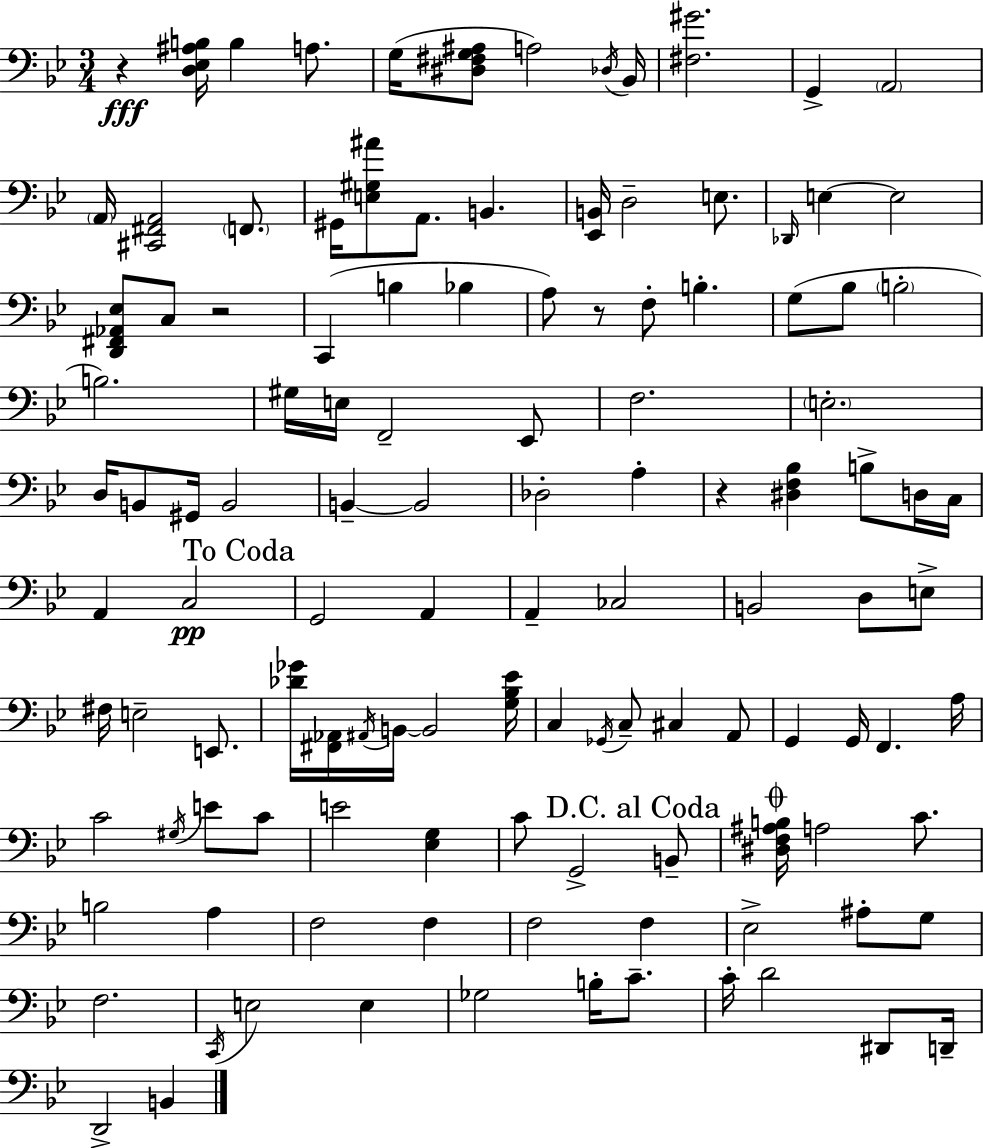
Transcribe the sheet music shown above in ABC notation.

X:1
T:
M:3/4
L:1/8
K:Bb clef=bass
!fff!z2 [D,E,^A,=B,]/2 =B,2 =A,3/2 | (G,/2 [^D,^F,G,^A,] =A,4) {/_D,/2} B,,/2 | [^F,^G]6 | !accent!G,,2 A,,4 |
A,,/2 [^C,,^F,,A,,]4 =F,,3/2 | ^G,,/2 [=E,^G,^A] =A,,3/2 =B,,3 | [E,,=B,,]/2 !tenuto!D,4 =E,3/2 | {_D,,/2} =E,2- =E,4 |
[D,,^F,,_A,,E,] C, z4 | (C,,2 =B,2 _B,2 | A,) z .F, .=B,3 | (G, B, .=B,4 |
=B,6) | ^G,/2 =E,/2 !tenuto!F,,4 _E,, | F,6 | .=E,6 |
D,/2 =B,, ^G,,/2 =B,,4 | !tenuto!=B,,2- =B,,4 | ._D,4 .A,2 | z2 [^D,F,B,]2 !accent!=B, =D,/2 C,/2 |
A,,2 !pp!C,4 "^To Coda"| G,,4 A,,2 | !tenuto!A,,2 _C,4 | =B,,4 D, !accent!=E, |
^F,/2 !tenuto!=E,4 =E,,3/2 | [_D_G]/2 [^F,,_A,,]/2 {/^A,,/2} =B,,/2- =B,,4 [=G,_B,E]/2 | C,2 {/_G,,/2} !tenuto!C, ^C,2 A,, | G,,2 G,,/2 F,,3 A,/2 |
C4 {/^G,/2} =E C | =E4 [_E,G,]2 | C !accent!G,,4 !tenuto!=B,, "^D.C. al Coda"| !coda![^D,F,^A,=B,]/2 =A,4 C3/2 |
=B,4 A,2 | F,4 F,2 | F,4 F,2 | !accent!E,4 .^A, G, |
F,6 | {/C,,/2} =E,4 =E,2 | _G,4 .=B,/2 !tenuto!C3/2 | .C/2 D4 ^D,, !tenuto!=D,,/2 |
!accent!D,,4 =B,,2 |]